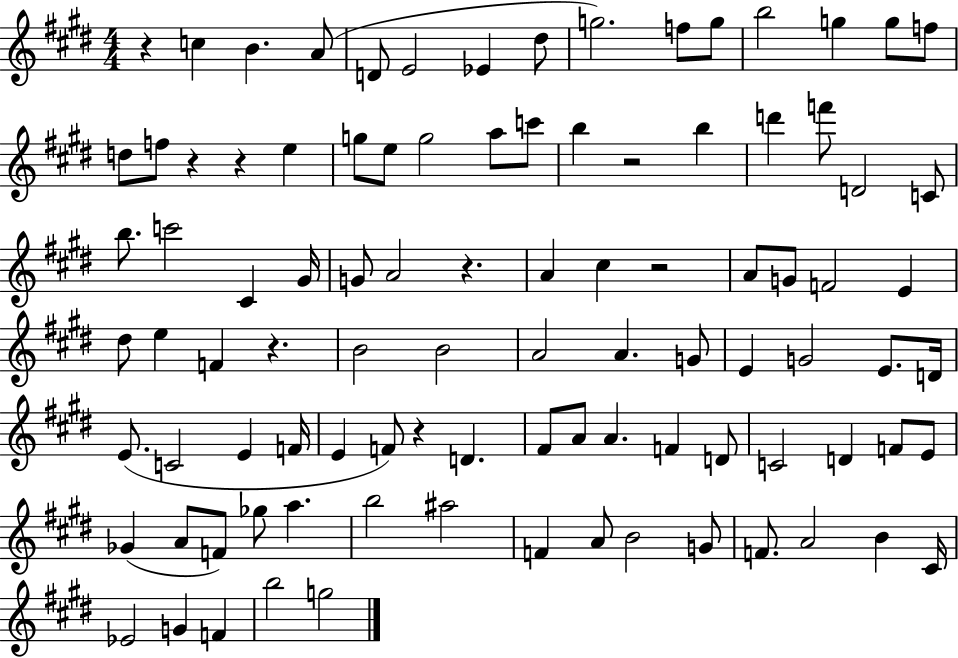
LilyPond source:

{
  \clef treble
  \numericTimeSignature
  \time 4/4
  \key e \major
  r4 c''4 b'4. a'8( | d'8 e'2 ees'4 dis''8 | g''2.) f''8 g''8 | b''2 g''4 g''8 f''8 | \break d''8 f''8 r4 r4 e''4 | g''8 e''8 g''2 a''8 c'''8 | b''4 r2 b''4 | d'''4 f'''8 d'2 c'8 | \break b''8. c'''2 cis'4 gis'16 | g'8 a'2 r4. | a'4 cis''4 r2 | a'8 g'8 f'2 e'4 | \break dis''8 e''4 f'4 r4. | b'2 b'2 | a'2 a'4. g'8 | e'4 g'2 e'8. d'16 | \break e'8.( c'2 e'4 f'16 | e'4 f'8) r4 d'4. | fis'8 a'8 a'4. f'4 d'8 | c'2 d'4 f'8 e'8 | \break ges'4( a'8 f'8) ges''8 a''4. | b''2 ais''2 | f'4 a'8 b'2 g'8 | f'8. a'2 b'4 cis'16 | \break ees'2 g'4 f'4 | b''2 g''2 | \bar "|."
}